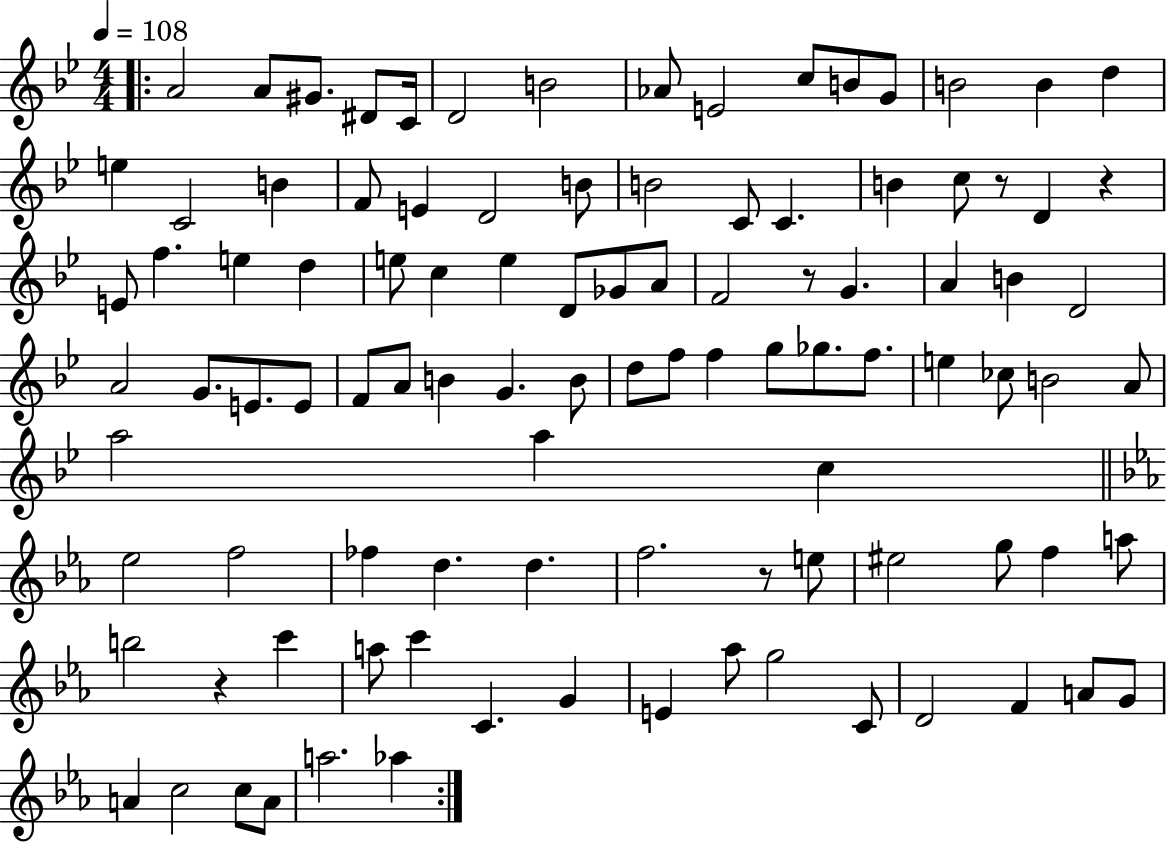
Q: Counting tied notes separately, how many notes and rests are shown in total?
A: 101